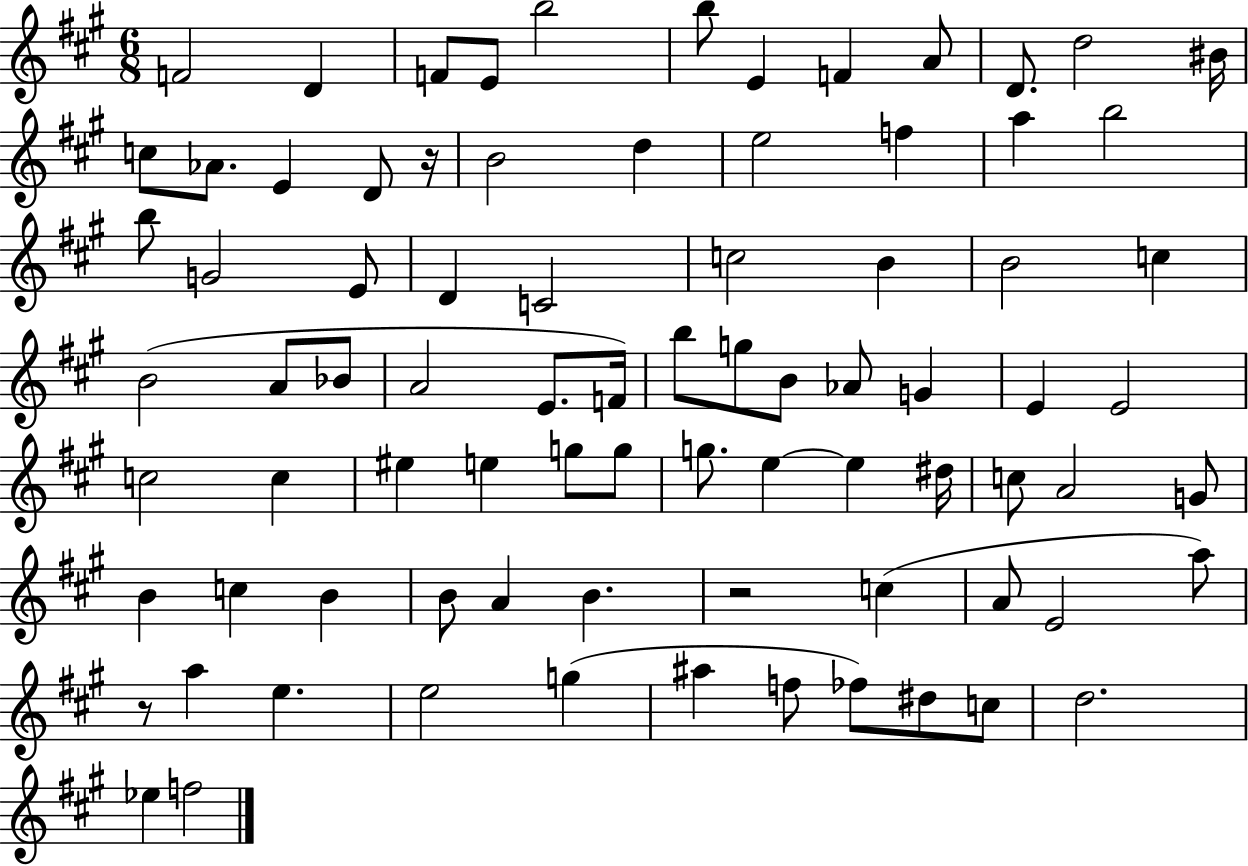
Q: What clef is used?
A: treble